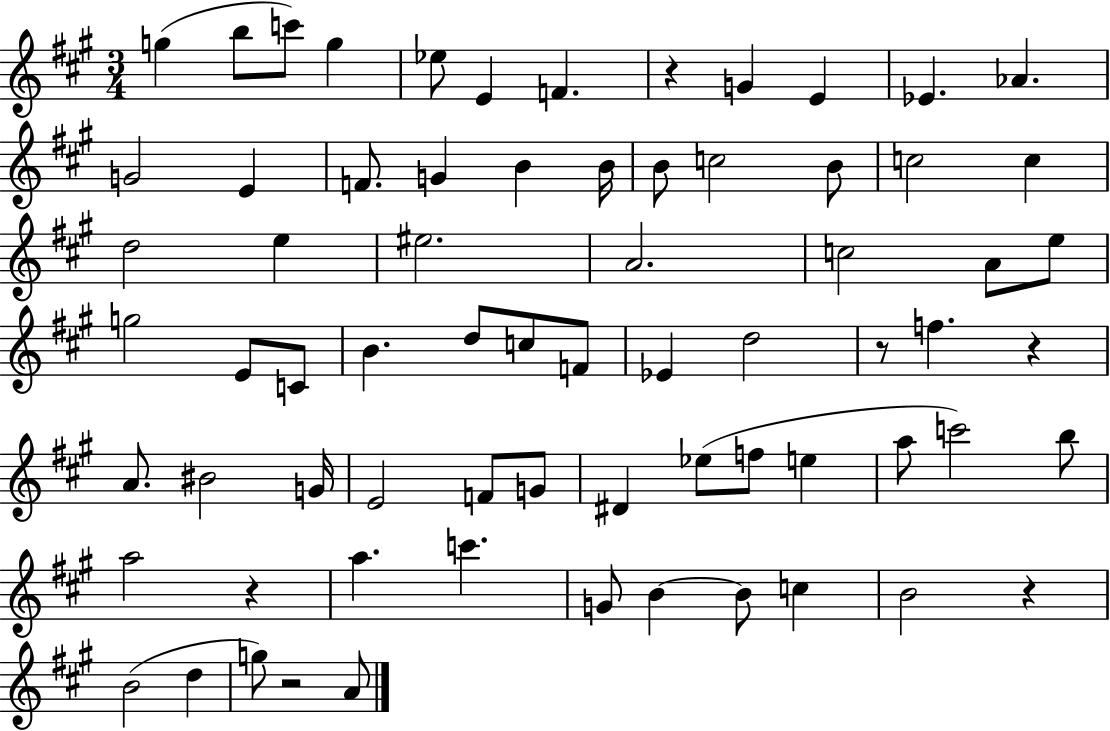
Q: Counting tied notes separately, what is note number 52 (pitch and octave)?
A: B5